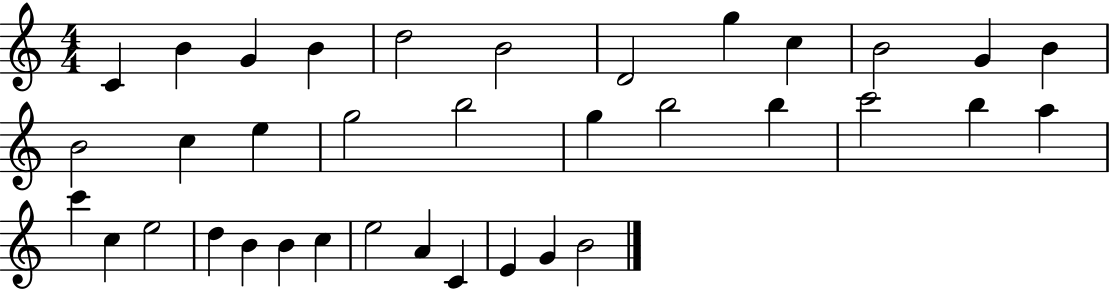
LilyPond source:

{
  \clef treble
  \numericTimeSignature
  \time 4/4
  \key c \major
  c'4 b'4 g'4 b'4 | d''2 b'2 | d'2 g''4 c''4 | b'2 g'4 b'4 | \break b'2 c''4 e''4 | g''2 b''2 | g''4 b''2 b''4 | c'''2 b''4 a''4 | \break c'''4 c''4 e''2 | d''4 b'4 b'4 c''4 | e''2 a'4 c'4 | e'4 g'4 b'2 | \break \bar "|."
}